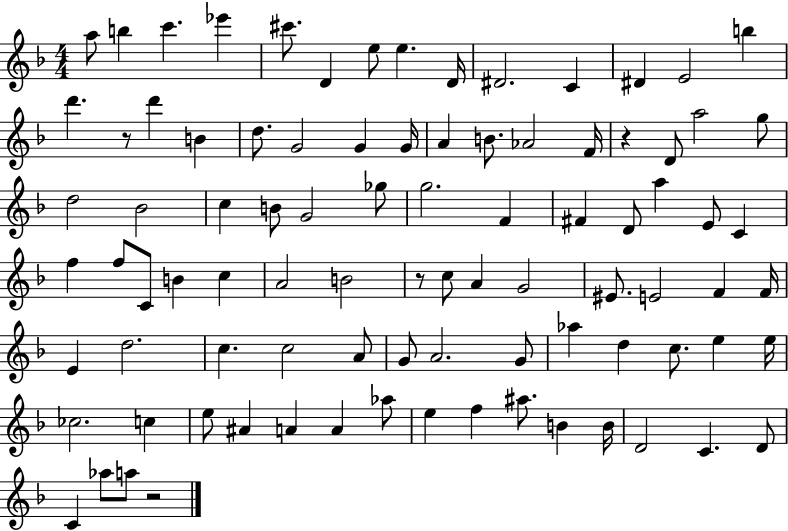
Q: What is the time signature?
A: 4/4